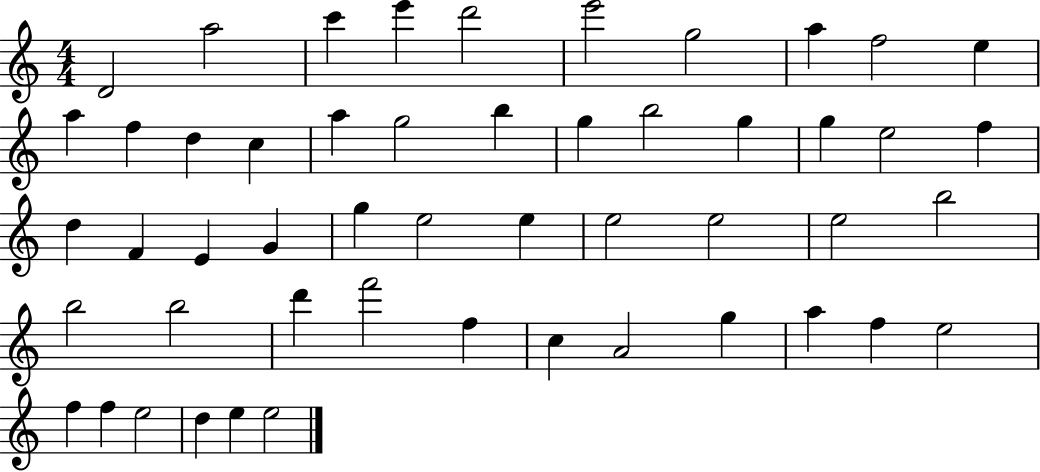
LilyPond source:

{
  \clef treble
  \numericTimeSignature
  \time 4/4
  \key c \major
  d'2 a''2 | c'''4 e'''4 d'''2 | e'''2 g''2 | a''4 f''2 e''4 | \break a''4 f''4 d''4 c''4 | a''4 g''2 b''4 | g''4 b''2 g''4 | g''4 e''2 f''4 | \break d''4 f'4 e'4 g'4 | g''4 e''2 e''4 | e''2 e''2 | e''2 b''2 | \break b''2 b''2 | d'''4 f'''2 f''4 | c''4 a'2 g''4 | a''4 f''4 e''2 | \break f''4 f''4 e''2 | d''4 e''4 e''2 | \bar "|."
}